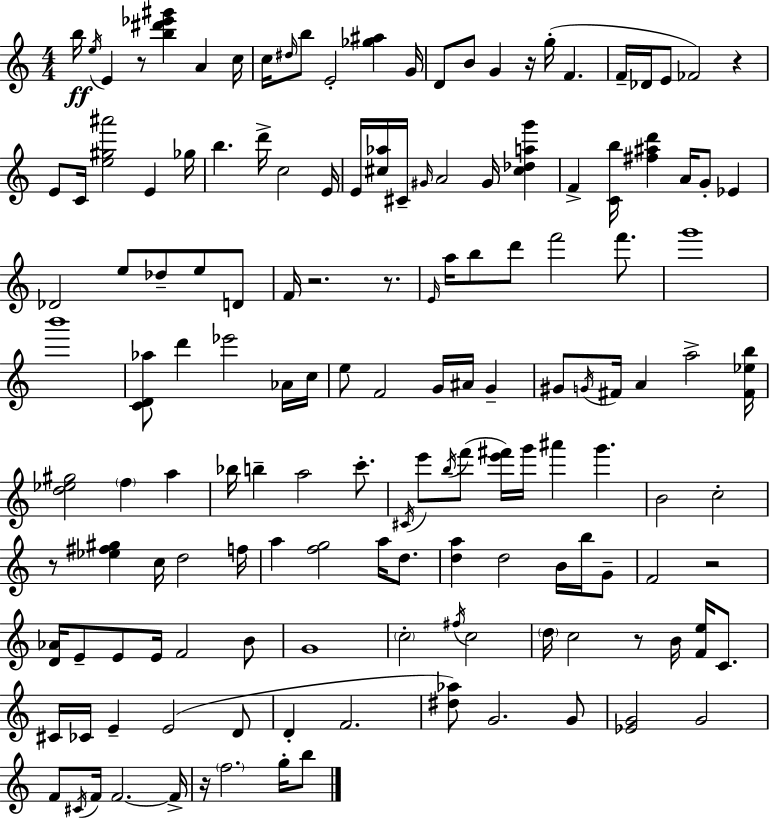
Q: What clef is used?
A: treble